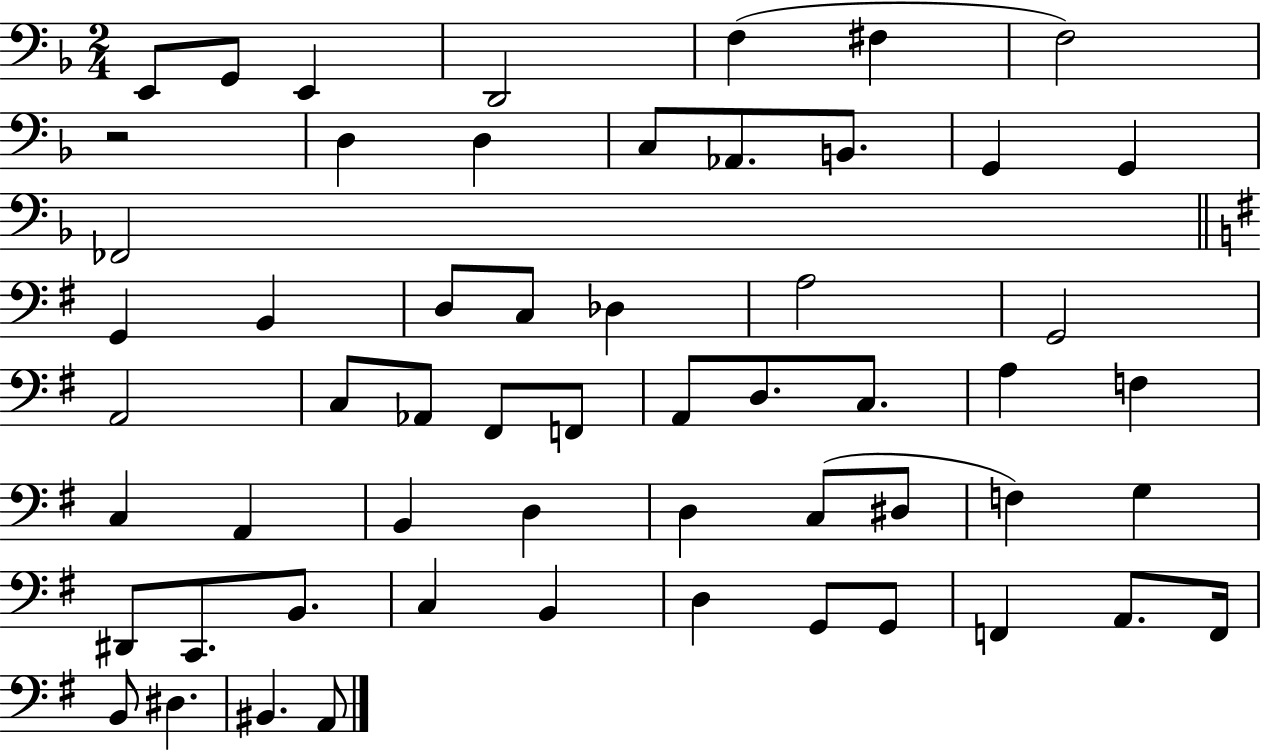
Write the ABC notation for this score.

X:1
T:
M:2/4
L:1/8
K:F clef=bass
E,, G,, E,,2 | D,,4 | (F,2 ^F,2 | F,4) |
z4 | D,2 D,2 | C, _A,,3/2 =B,,3/2 | G,,2 G,,2 |
_F,,4 ||
K:Em clef=bass
G,,2 B,,2 | D, C, _D,2 | A,4 | G,,4 |
A,,4 | C, _A,, F,, =F,, | A,, D,3/2 C,3/2 | A,2 =F,2 |
C,2 A,,2 | B,,2 D,2 | D,2 (C, ^D, | =F,2) G,2 |
^D,, C,,3/2 B,,3/2 | C,2 B,,2 | D,2 G,, G,, | =F,,2 A,,3/2 =F,,/2 |
B,, ^D,3 | ^B,,3 A,, |]